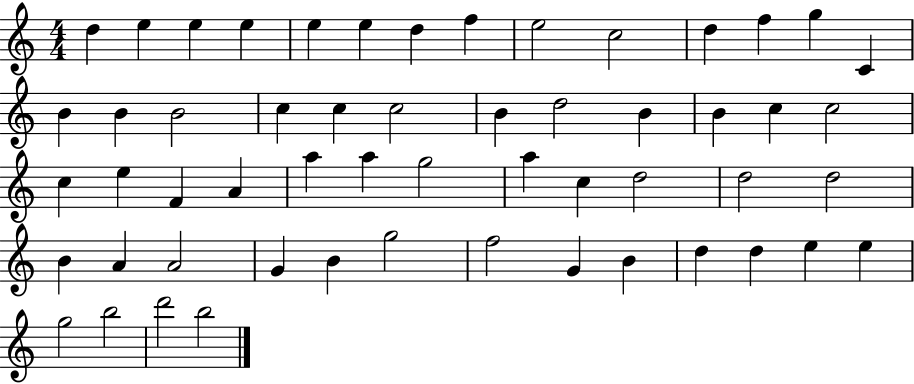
D5/q E5/q E5/q E5/q E5/q E5/q D5/q F5/q E5/h C5/h D5/q F5/q G5/q C4/q B4/q B4/q B4/h C5/q C5/q C5/h B4/q D5/h B4/q B4/q C5/q C5/h C5/q E5/q F4/q A4/q A5/q A5/q G5/h A5/q C5/q D5/h D5/h D5/h B4/q A4/q A4/h G4/q B4/q G5/h F5/h G4/q B4/q D5/q D5/q E5/q E5/q G5/h B5/h D6/h B5/h